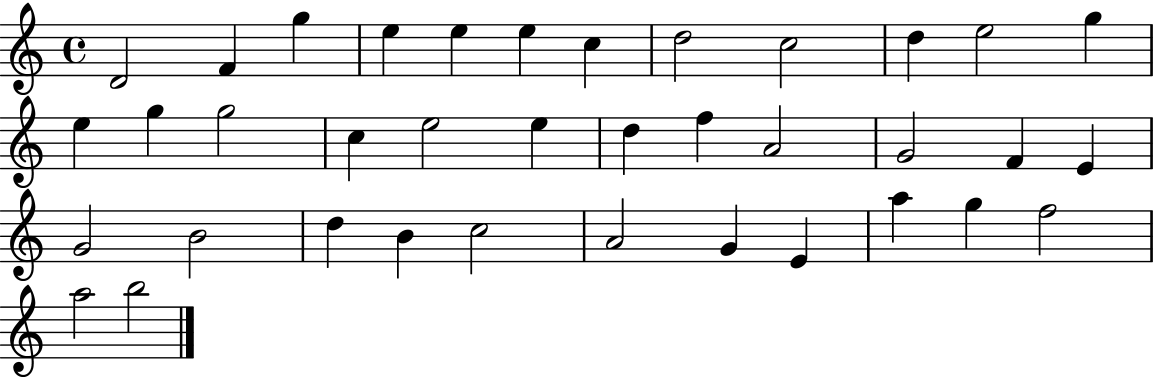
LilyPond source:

{
  \clef treble
  \time 4/4
  \defaultTimeSignature
  \key c \major
  d'2 f'4 g''4 | e''4 e''4 e''4 c''4 | d''2 c''2 | d''4 e''2 g''4 | \break e''4 g''4 g''2 | c''4 e''2 e''4 | d''4 f''4 a'2 | g'2 f'4 e'4 | \break g'2 b'2 | d''4 b'4 c''2 | a'2 g'4 e'4 | a''4 g''4 f''2 | \break a''2 b''2 | \bar "|."
}